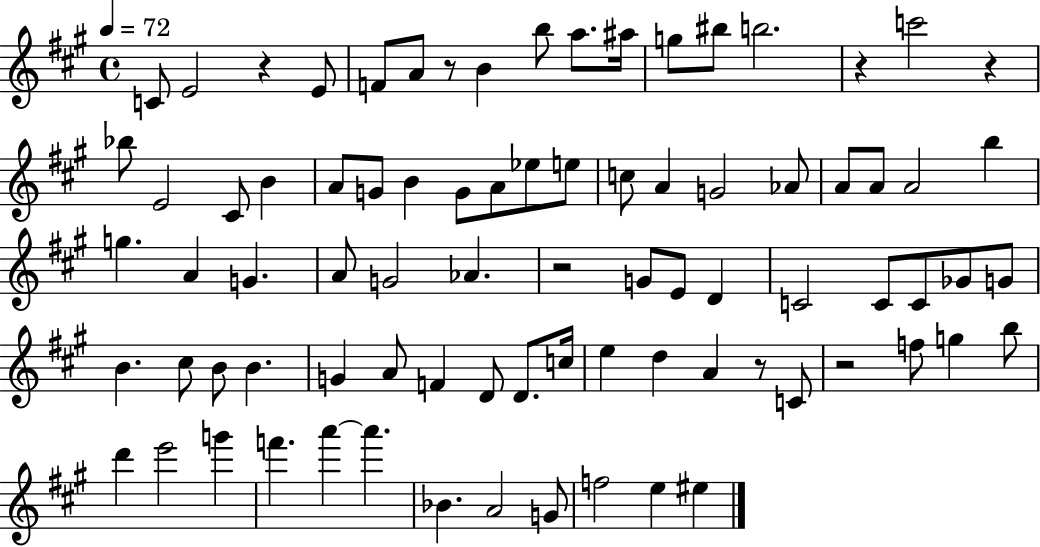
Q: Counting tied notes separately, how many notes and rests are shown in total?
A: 82